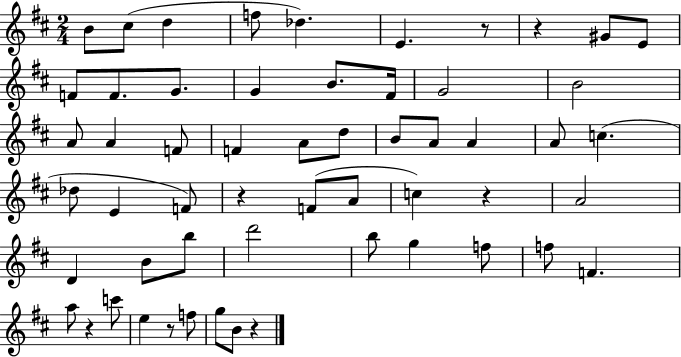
{
  \clef treble
  \numericTimeSignature
  \time 2/4
  \key d \major
  b'8 cis''8( d''4 | f''8 des''4.) | e'4. r8 | r4 gis'8 e'8 | \break f'8 f'8. g'8. | g'4 b'8. fis'16 | g'2 | b'2 | \break a'8 a'4 f'8 | f'4 a'8 d''8 | b'8 a'8 a'4 | a'8 c''4.( | \break des''8 e'4 f'8) | r4 f'8( a'8 | c''4) r4 | a'2 | \break d'4 b'8 b''8 | d'''2 | b''8 g''4 f''8 | f''8 f'4. | \break a''8 r4 c'''8 | e''4 r8 f''8 | g''8 b'8 r4 | \bar "|."
}